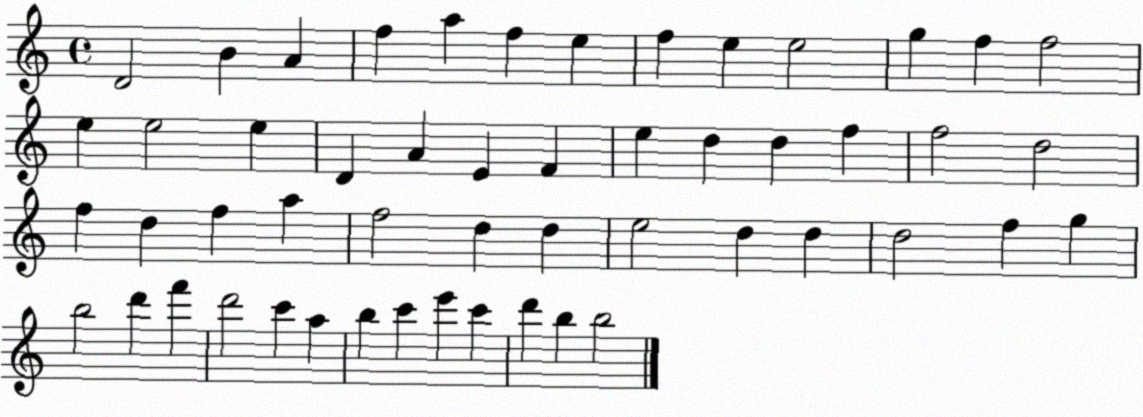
X:1
T:
M:C
L:1/8
K:C
D4 B2 A2 | f2 a2 f2 e2 | f2 e2 e4 | g2 f2 f4 |
e2 e4 e2 | D2 A2 E2 F2 | e2 d2 d2 f2 | f4 d4 |
f2 d2 f2 a2 | f4 d2 d2 | e4 d2 d2 | d4 f2 g2 |
b4 d'2 f'2 | d'4 c'2 a2 | b2 c'2 e'2 c'2 | d'2 b2 b4 |]